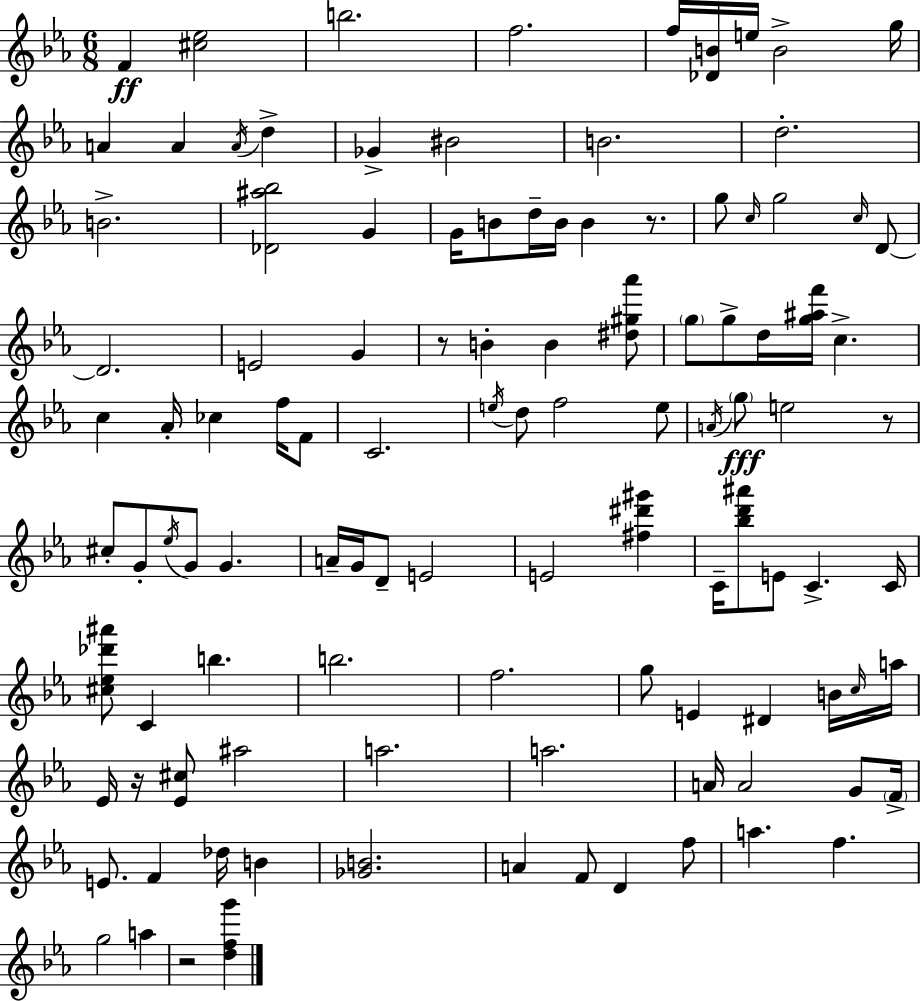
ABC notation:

X:1
T:
M:6/8
L:1/8
K:Eb
!ff!F2 [^ce]4 | =b6 | f6 | f/2 [_D=B]/2 =e/2 !accent!=B4 g/2 |
=A2 =A2 {/=A/2} !accent!d2 | !accent!_G2 ^B4 | =B6 | .d6 |
!accent!=B6 | [_D^ab]4 G2 | G/2 =B !tenuto!d/2 =B/2 =B2 z3/2 | g {c/2} g4 {c/2} D- |
D6 | =E4 G2 | z .=B2 =B2 [^d^ga'] | g !accent!g d/2 [g^af']/2 !accent!c3 |
c2 .A/2 _c2 f/2 F | C6 | {/=e/2} d f4 =e | {/=A/2} !fff!g =e4 z |
.^c .G {/e/2} G G3 | !tenuto!=A/2 G/2 !tenuto!D =E4 | =E4 [^f^d'^g']2 | !tenuto!C/2 [bd'^a'] =E !accent!C3 C/2 |
[^ce_d'^a'] =C2 =b3 | =b6 | f6 | g =E2 ^D2 =B/2 {c/2} =a/2 |
E/2 z/2 [E^c] ^a4 | =a6 | =a6 | =A/2 =A4 G !accent!F/2 |
=E3/2 F2 _d/2 =B2 | [_G=B]6 | =A2 F D2 f | =a3 f3 |
g4 =a2 | z4 [dfg']2 |]